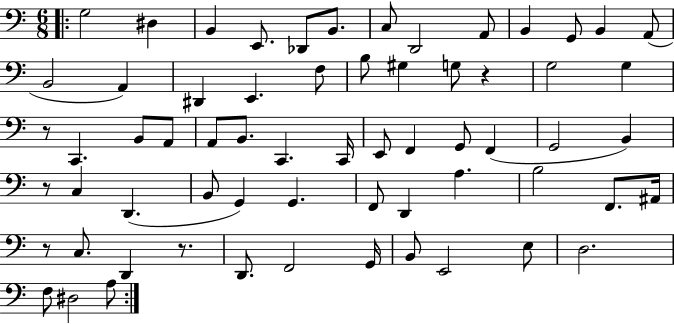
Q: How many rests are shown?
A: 5